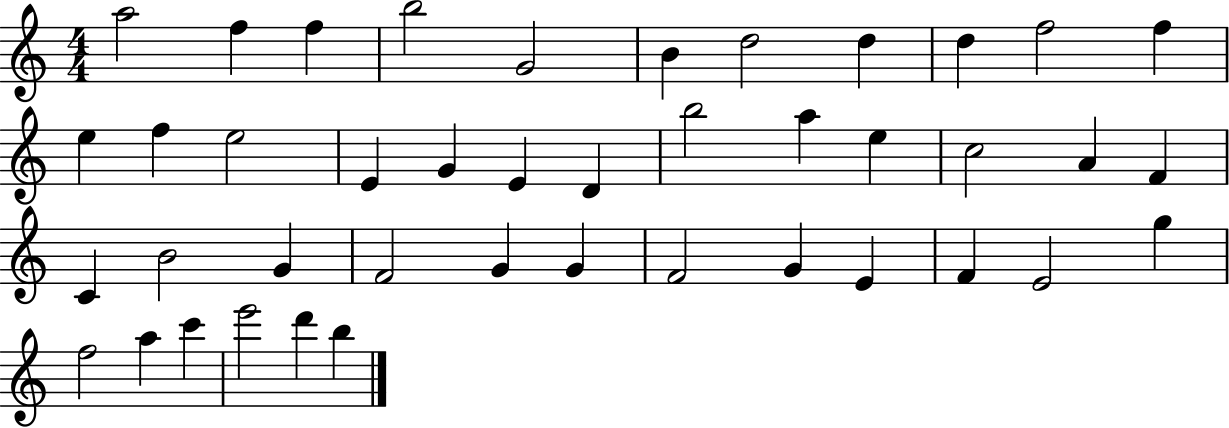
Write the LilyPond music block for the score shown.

{
  \clef treble
  \numericTimeSignature
  \time 4/4
  \key c \major
  a''2 f''4 f''4 | b''2 g'2 | b'4 d''2 d''4 | d''4 f''2 f''4 | \break e''4 f''4 e''2 | e'4 g'4 e'4 d'4 | b''2 a''4 e''4 | c''2 a'4 f'4 | \break c'4 b'2 g'4 | f'2 g'4 g'4 | f'2 g'4 e'4 | f'4 e'2 g''4 | \break f''2 a''4 c'''4 | e'''2 d'''4 b''4 | \bar "|."
}